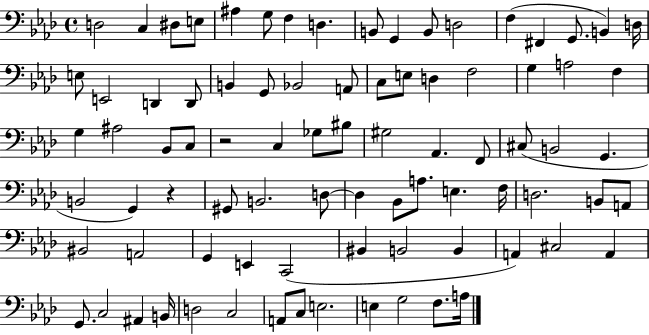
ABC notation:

X:1
T:
M:C
L:1/8
K:Ab clef=bass
=D,4 C,2 ^D, =E, | ^A,2 G, F,2 =D,3 | =B,, G,,2 =B,, =D,4 | (F,2 ^F,,2 G,,3/2 =B,,2) =D,/2 |
=E, =E,,4 =D,,2 =D,, | =B,,2 G,, _B,,4 =A,, | C, =E, =D,2 F,4 | G,2 =A,4 F,2 |
G,2 ^A,4 B,, C, | z4 C,2 _G, ^B, | ^G,4 A,,3 F,, | (^C, =B,,4 G,,3 |
=B,,4 G,,2) z2 | ^G,, =B,,6 =D,- | =D,2 B,, =A,3/2 =E,3 F,/2 | =D,6 =B,, =A,, |
^B,,4 =A,,4 | G,,2 =E,,2 (C,,4 | ^B,,2 =B,,4 =B,,2 | =A,,2) ^C,4 =A,,2 |
G,,3/2 C,4 ^A,,2 =B,,/2 | =D,4 C,4 | =A,, C, =E,6 | =E,2 G,4 F,3/2 =A,/2 |]